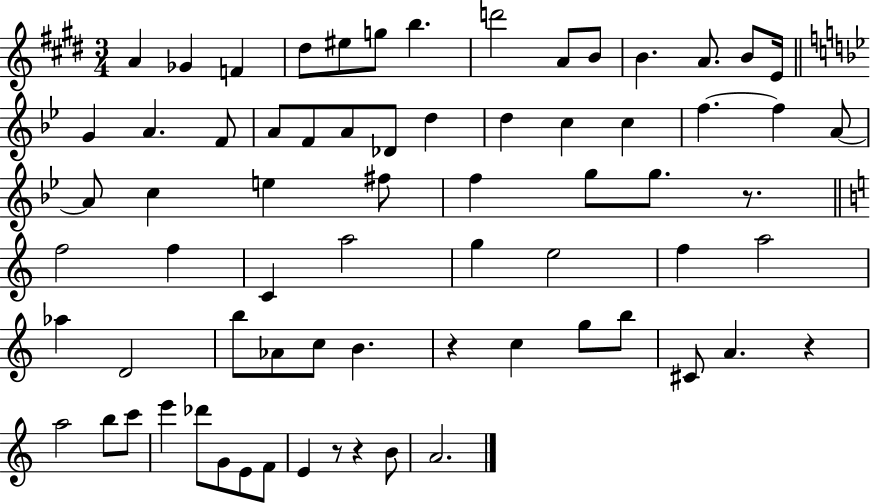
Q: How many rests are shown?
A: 5